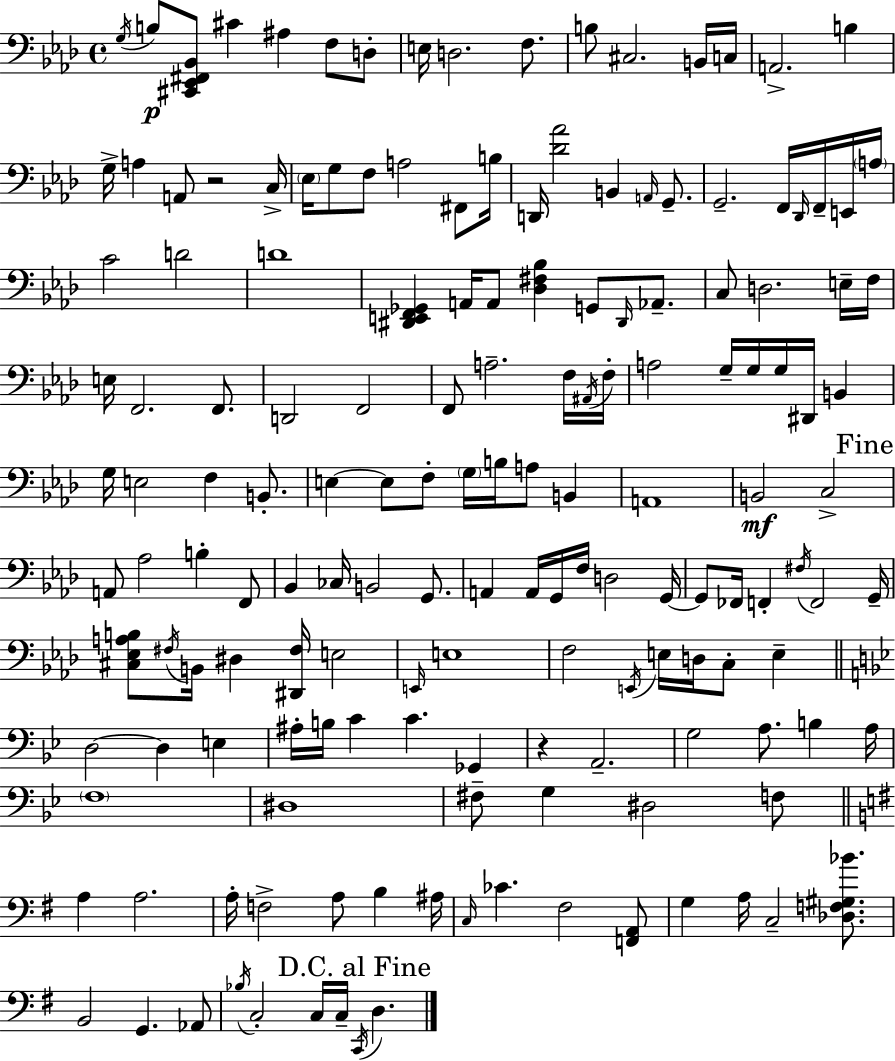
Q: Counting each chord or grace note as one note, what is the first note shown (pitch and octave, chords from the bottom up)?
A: G3